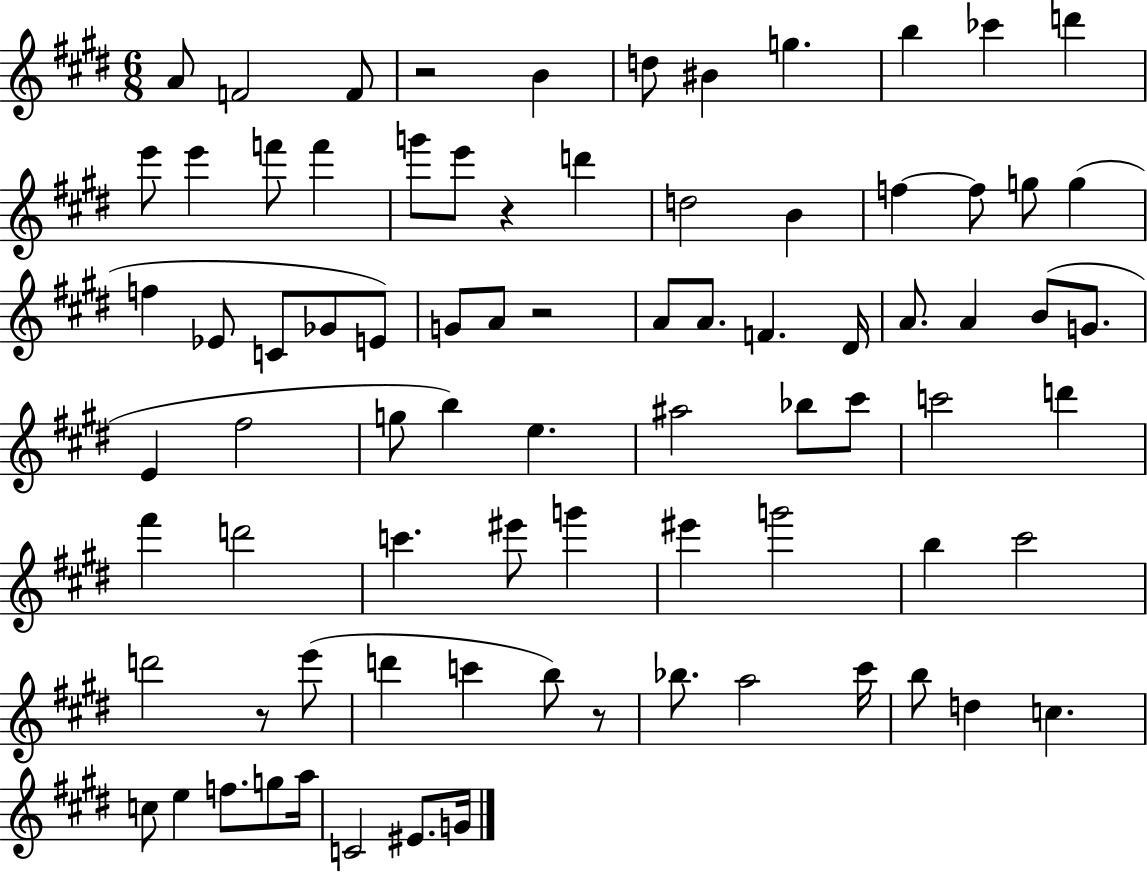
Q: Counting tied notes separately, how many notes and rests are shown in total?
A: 81